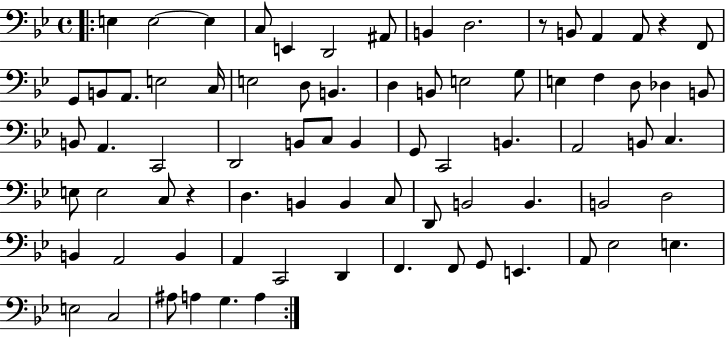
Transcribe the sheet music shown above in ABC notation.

X:1
T:
M:C
L:1/8
K:Bb clef=bass
|: =E,2 =E,4- =E,2 | C, =E,,2 D,,4 ^A,, | =B,,2 D,6 | z =B,, A,,2 A,, z2 F,, |
G,, =B,, A,,3/2 =E,4 C,/2 | =E,4 D, =B,,3 | D,2 =B,, =E,4 G, | =E,2 F,2 D, _D,2 =B,, |
=B,, A,,3 C,,4 | D,,4 =B,, C, =B,,2 | G,, C,,4 =B,,3 | A,,4 =B,, C,3 |
=E, =E,4 C, z2 | D,3 =B,,2 =B,,2 C, | D,, =B,,4 =B,,3 | =B,,4 D,4 |
=B,,2 A,,4 =B,,2 | A,,2 C,,4 D,,2 | F,,3 F,, G,, =E,,3 | A,, E,4 =E,3 |
=E,4 C,4 | ^A, =A,2 G,3 =A,2 :|